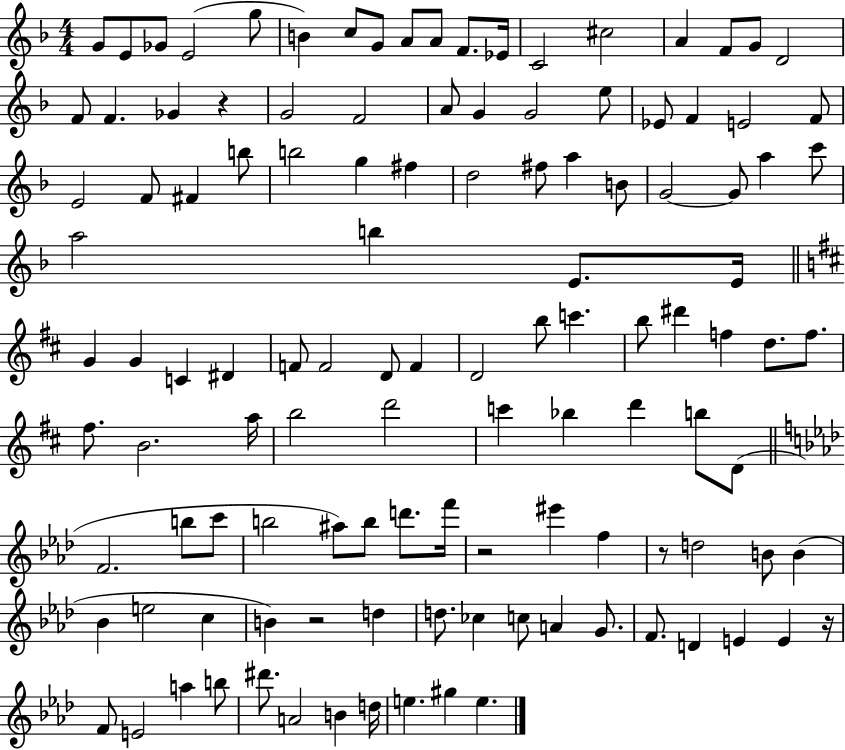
{
  \clef treble
  \numericTimeSignature
  \time 4/4
  \key f \major
  g'8 e'8 ges'8 e'2( g''8 | b'4) c''8 g'8 a'8 a'8 f'8. ees'16 | c'2 cis''2 | a'4 f'8 g'8 d'2 | \break f'8 f'4. ges'4 r4 | g'2 f'2 | a'8 g'4 g'2 e''8 | ees'8 f'4 e'2 f'8 | \break e'2 f'8 fis'4 b''8 | b''2 g''4 fis''4 | d''2 fis''8 a''4 b'8 | g'2~ g'8 a''4 c'''8 | \break a''2 b''4 e'8. e'16 | \bar "||" \break \key d \major g'4 g'4 c'4 dis'4 | f'8 f'2 d'8 f'4 | d'2 b''8 c'''4. | b''8 dis'''4 f''4 d''8. f''8. | \break fis''8. b'2. a''16 | b''2 d'''2 | c'''4 bes''4 d'''4 b''8 d'8( | \bar "||" \break \key aes \major f'2. b''8 c'''8 | b''2 ais''8) b''8 d'''8. f'''16 | r2 eis'''4 f''4 | r8 d''2 b'8 b'4( | \break bes'4 e''2 c''4 | b'4) r2 d''4 | d''8. ces''4 c''8 a'4 g'8. | f'8. d'4 e'4 e'4 r16 | \break f'8 e'2 a''4 b''8 | dis'''8. a'2 b'4 d''16 | e''4. gis''4 e''4. | \bar "|."
}